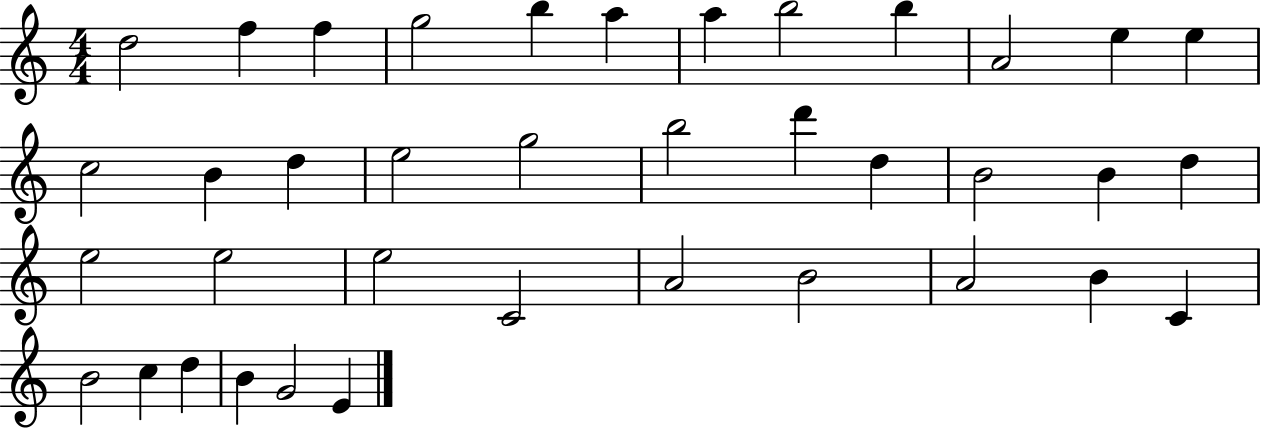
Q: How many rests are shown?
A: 0